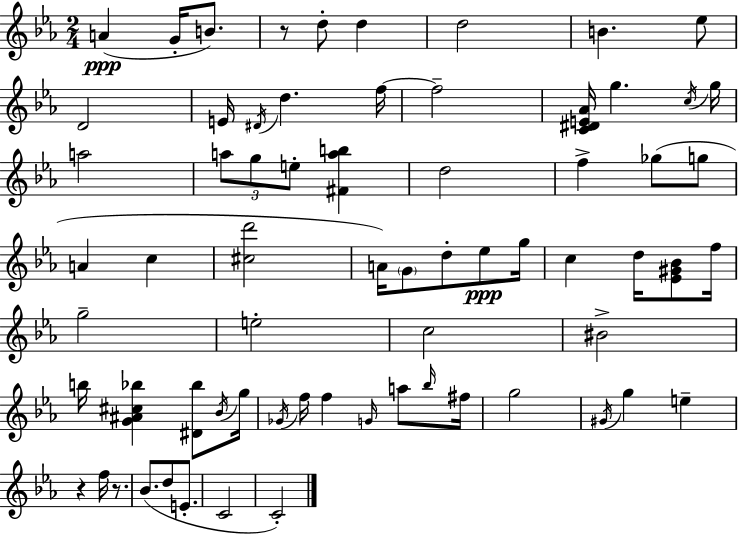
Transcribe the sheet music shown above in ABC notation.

X:1
T:
M:2/4
L:1/8
K:Cm
(!ppp!=A2 .G/2 =B3/2) | z .d d2 | d4 | =B3 e |
D4 | =E/2 {/^D/2} =d3 f/2- | !tenuto!f4 | [C^D=EA]/2 g3 {/c/2} g/2 |
=a4 | (3=a g .=e [^F=a=b]2 | d4 | !accent!f2 (_g =g |
=A2 c2 | [^cd']4 | =A/2) G .d !ppp!e g/2 | c2 d/2 [E^GB] f/2 |
!tenuto!g4 | .=e4 | c4 | !accent!^B4 |
=b/2 [G^A^c_b]2 [^D_b] {/_B/2} g/2 | {/_G/2} f/2 f2 {=G/2} =a {b/2} ^f/2 | g4 | {/^G/2} =g2 !tenuto!=e2 |
z2 f/2 z3/2 | (B3/2 d .=E3/2 | C4 | .C4) |]